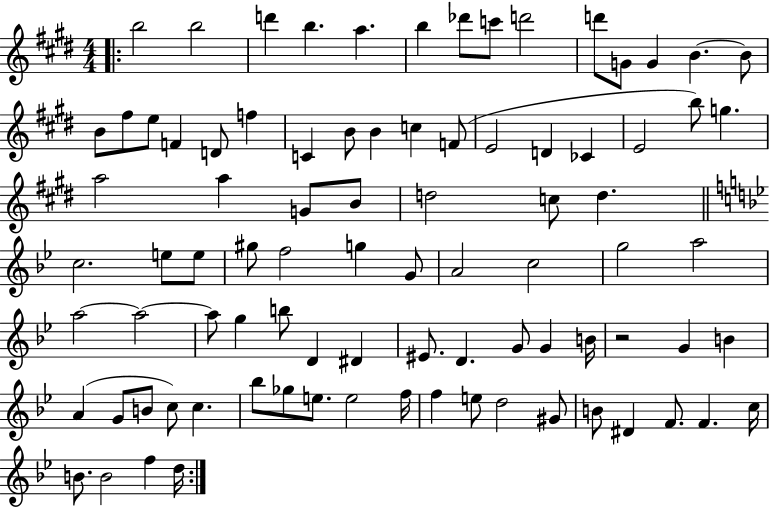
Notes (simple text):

B5/h B5/h D6/q B5/q. A5/q. B5/q Db6/e C6/e D6/h D6/e G4/e G4/q B4/q. B4/e B4/e F#5/e E5/e F4/q D4/e F5/q C4/q B4/e B4/q C5/q F4/e E4/h D4/q Cb4/q E4/h B5/e G5/q. A5/h A5/q G4/e B4/e D5/h C5/e D5/q. C5/h. E5/e E5/e G#5/e F5/h G5/q G4/e A4/h C5/h G5/h A5/h A5/h A5/h A5/e G5/q B5/e D4/q D#4/q E#4/e. D4/q. G4/e G4/q B4/s R/h G4/q B4/q A4/q G4/e B4/e C5/e C5/q. Bb5/e Gb5/e E5/e. E5/h F5/s F5/q E5/e D5/h G#4/e B4/e D#4/q F4/e. F4/q. C5/s B4/e. B4/h F5/q D5/s